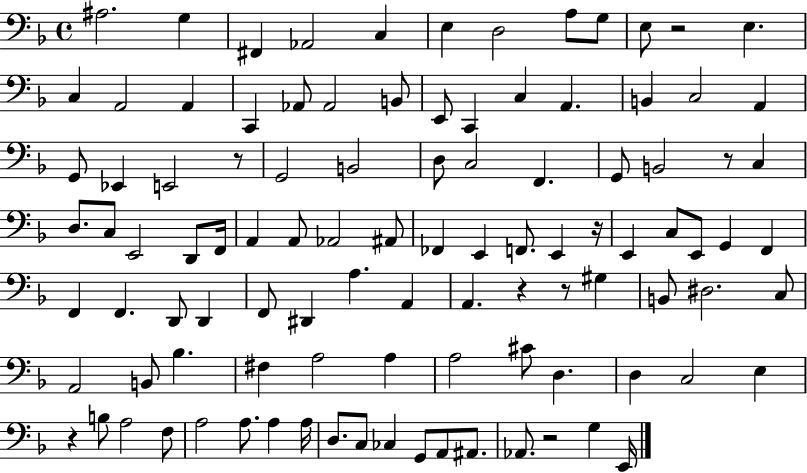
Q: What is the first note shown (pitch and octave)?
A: A#3